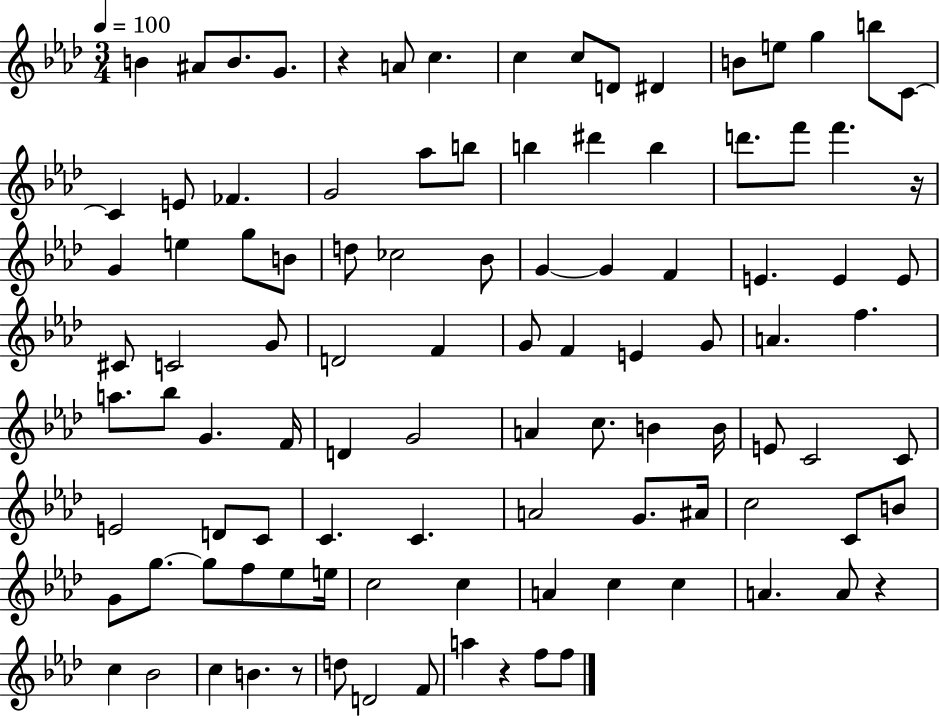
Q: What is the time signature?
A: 3/4